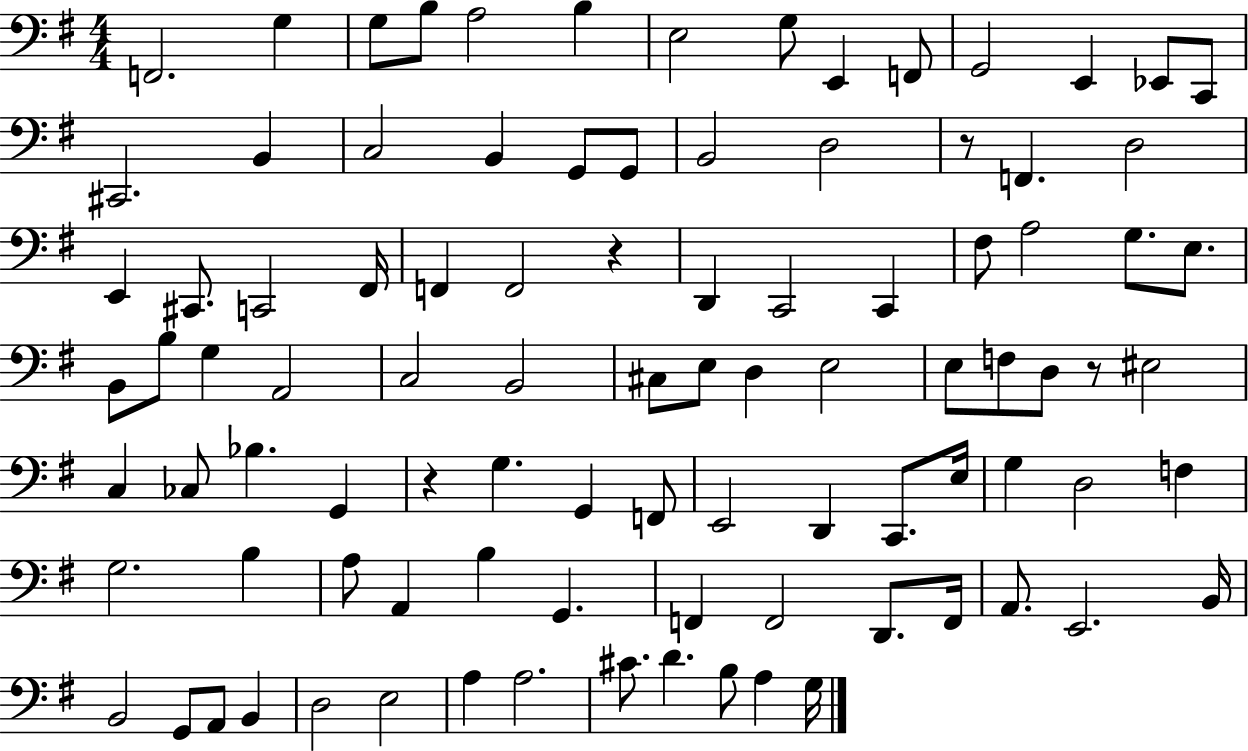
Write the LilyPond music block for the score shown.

{
  \clef bass
  \numericTimeSignature
  \time 4/4
  \key g \major
  f,2. g4 | g8 b8 a2 b4 | e2 g8 e,4 f,8 | g,2 e,4 ees,8 c,8 | \break cis,2. b,4 | c2 b,4 g,8 g,8 | b,2 d2 | r8 f,4. d2 | \break e,4 cis,8. c,2 fis,16 | f,4 f,2 r4 | d,4 c,2 c,4 | fis8 a2 g8. e8. | \break b,8 b8 g4 a,2 | c2 b,2 | cis8 e8 d4 e2 | e8 f8 d8 r8 eis2 | \break c4 ces8 bes4. g,4 | r4 g4. g,4 f,8 | e,2 d,4 c,8. e16 | g4 d2 f4 | \break g2. b4 | a8 a,4 b4 g,4. | f,4 f,2 d,8. f,16 | a,8. e,2. b,16 | \break b,2 g,8 a,8 b,4 | d2 e2 | a4 a2. | cis'8. d'4. b8 a4 g16 | \break \bar "|."
}